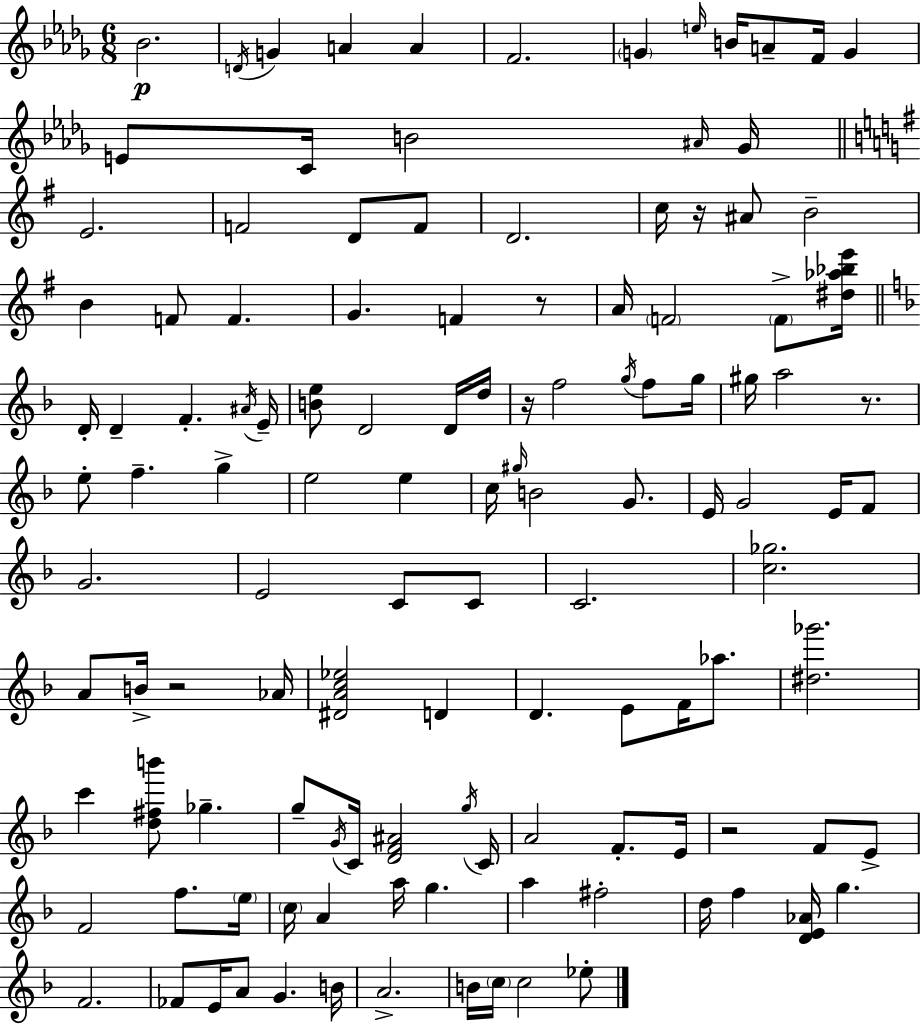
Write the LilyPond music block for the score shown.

{
  \clef treble
  \numericTimeSignature
  \time 6/8
  \key bes \minor
  bes'2.\p | \acciaccatura { d'16 } g'4 a'4 a'4 | f'2. | \parenthesize g'4 \grace { e''16 } b'16 a'8-- f'16 g'4 | \break e'8 c'16 b'2 \grace { ais'16 } ges'16 | \bar "||" \break \key e \minor e'2. | f'2 d'8 f'8 | d'2. | c''16 r16 ais'8 b'2-- | \break b'4 f'8 f'4. | g'4. f'4 r8 | a'16 \parenthesize f'2 \parenthesize f'8-> <dis'' aes'' bes'' e'''>16 | \bar "||" \break \key f \major d'16-. d'4-- f'4.-. \acciaccatura { ais'16 } e'16-- | <b' e''>8 d'2 d'16 d''16 | r16 f''2 \acciaccatura { g''16 } f''8 g''16 | gis''16 a''2 r8. | \break e''8-. f''4.-- g''4-> | e''2 e''4 | c''16 \grace { gis''16 } b'2 g'8. | e'16 g'2 e'16 f'8 | \break g'2. | e'2 c'8 c'8 | c'2. | <c'' ges''>2. | \break a'8 b'16-> r2 aes'16 | <dis' a' c'' ees''>2 d'4 | d'4. e'8 f'16 aes''8. | <dis'' ges'''>2. | \break c'''4 <d'' fis'' b'''>8 ges''4.-- | g''8-- \acciaccatura { g'16 } c'16 <d' f' ais'>2 \acciaccatura { g''16 } c'16 | a'2 f'8.-. e'16 | r2 f'8 e'8-> | \break f'2 f''8. \parenthesize e''16 | \parenthesize c''16 a'4 a''16 g''4. | a''4 fis''2-. | d''16 f''4 <d' e' aes'>16 g''4. | \break f'2. | fes'8 e'16 a'8 g'4. b'16 | a'2.-> | b'16 \parenthesize c''16 c''2 ees''8-. | \break \bar "|."
}